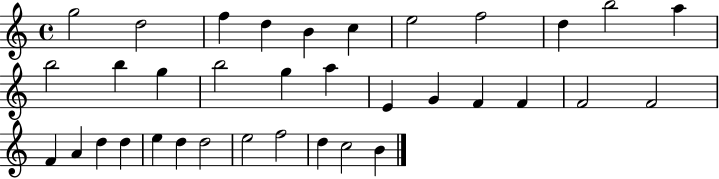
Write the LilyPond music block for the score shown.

{
  \clef treble
  \time 4/4
  \defaultTimeSignature
  \key c \major
  g''2 d''2 | f''4 d''4 b'4 c''4 | e''2 f''2 | d''4 b''2 a''4 | \break b''2 b''4 g''4 | b''2 g''4 a''4 | e'4 g'4 f'4 f'4 | f'2 f'2 | \break f'4 a'4 d''4 d''4 | e''4 d''4 d''2 | e''2 f''2 | d''4 c''2 b'4 | \break \bar "|."
}